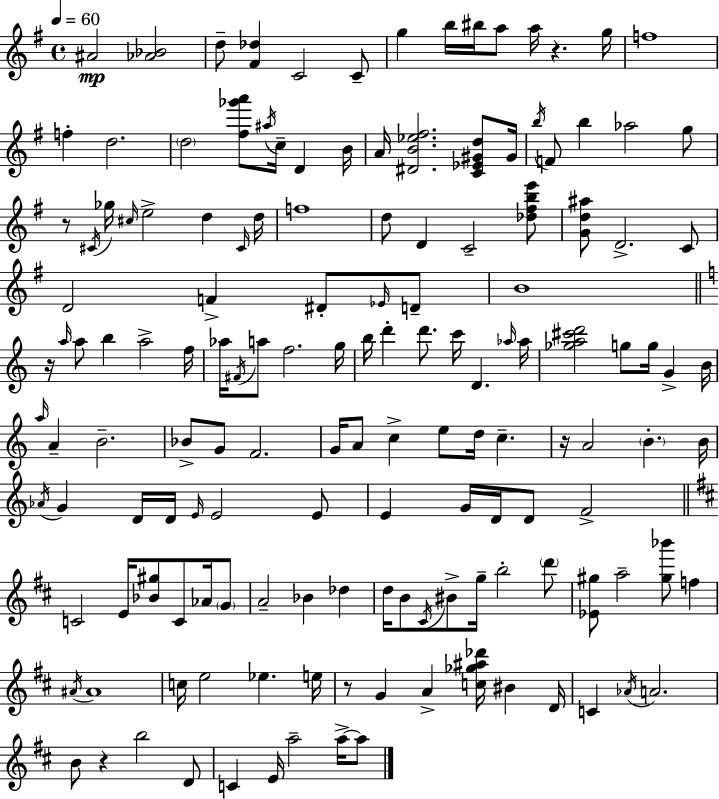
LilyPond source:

{
  \clef treble
  \time 4/4
  \defaultTimeSignature
  \key e \minor
  \tempo 4 = 60
  ais'2\mp <aes' bes'>2 | d''8-- <fis' des''>4 c'2 c'8-- | g''4 b''16 bis''16 a''8 a''16 r4. g''16 | f''1 | \break f''4-. d''2. | \parenthesize d''2 <fis'' ges''' a'''>8 \acciaccatura { ais''16 } c''16-- d'4 b'16 | a'16 <dis' b' ees'' fis''>2. <c' ees' gis' d''>8 gis'16 | \acciaccatura { b''16 } f'8 b''4 aes''2 g''8 | \break r8 \acciaccatura { cis'16 } ges''16 \grace { cis''16 } e''2-> d''4 \grace { cis'16 } d''16 | f''1 | d''8 d'4 c'2-- <des'' fis'' b'' e'''>8 | <g' d'' ais''>8 d'2.-> c'8 | \break d'2 f'4-> dis'8-. \grace { ees'16 } d'8-- | b'1 | \bar "||" \break \key a \minor r16 \grace { a''16 } a''8 b''4 a''2-> f''16 | aes''16 \acciaccatura { fis'16 } a''8 f''2. g''16 | b''16 d'''4-. d'''8. c'''16 d'4. \grace { aes''16 } aes''16 | <ges'' a'' cis''' d'''>2 g''8 g''16 g'4-> b'16 | \break \grace { a''16 } a'4-- b'2.-- | bes'8-> g'8 f'2. | g'16 a'8 c''4-> e''8 d''16 c''4.-- | r16 a'2 \parenthesize b'4.-. b'16 | \break \acciaccatura { aes'16 } g'4 d'16 d'16 \grace { e'16 } e'2 e'8 | e'4 g'16 d'16 d'8 f'2-> | \bar "||" \break \key d \major c'2 e'16 <bes' gis''>8 c'8 aes'16 \parenthesize g'8 | a'2-- bes'4 des''4 | d''16 b'8 \acciaccatura { cis'16 } bis'8-> g''16-- b''2-. \parenthesize d'''8 | <ees' gis''>8 a''2-- <gis'' bes'''>8 f''4 | \break \acciaccatura { ais'16 } ais'1 | c''16 e''2 ees''4. e''16 | r8 g'4 a'4-> <c'' ges'' ais'' des'''>16 bis'4 d'16 | c'4 \acciaccatura { aes'16 } a'2. | \break b'8 r4 b''2 d'8 | c'4 e'16 a''2-- a''16->~ a''8 | \bar "|."
}